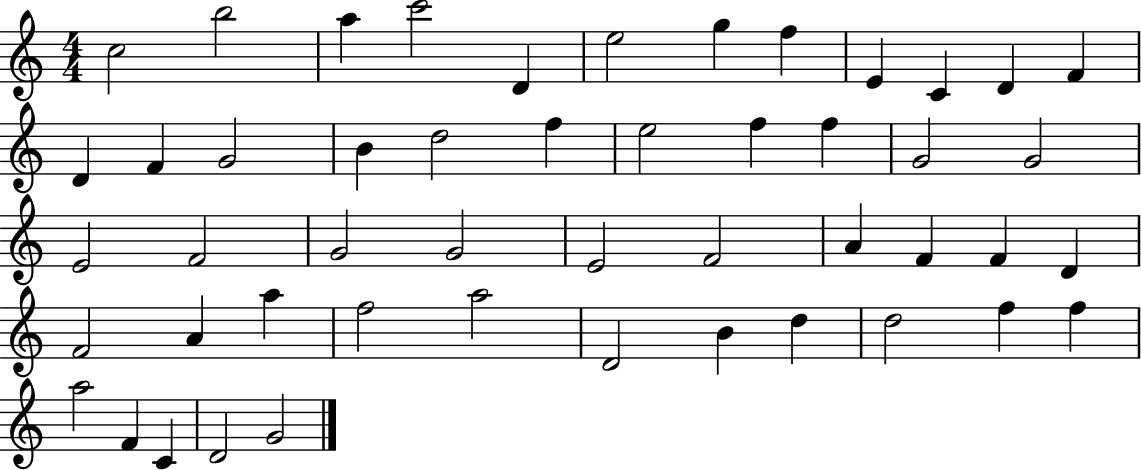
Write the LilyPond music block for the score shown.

{
  \clef treble
  \numericTimeSignature
  \time 4/4
  \key c \major
  c''2 b''2 | a''4 c'''2 d'4 | e''2 g''4 f''4 | e'4 c'4 d'4 f'4 | \break d'4 f'4 g'2 | b'4 d''2 f''4 | e''2 f''4 f''4 | g'2 g'2 | \break e'2 f'2 | g'2 g'2 | e'2 f'2 | a'4 f'4 f'4 d'4 | \break f'2 a'4 a''4 | f''2 a''2 | d'2 b'4 d''4 | d''2 f''4 f''4 | \break a''2 f'4 c'4 | d'2 g'2 | \bar "|."
}